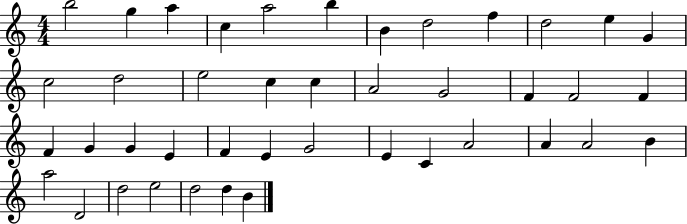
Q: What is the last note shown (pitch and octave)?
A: B4